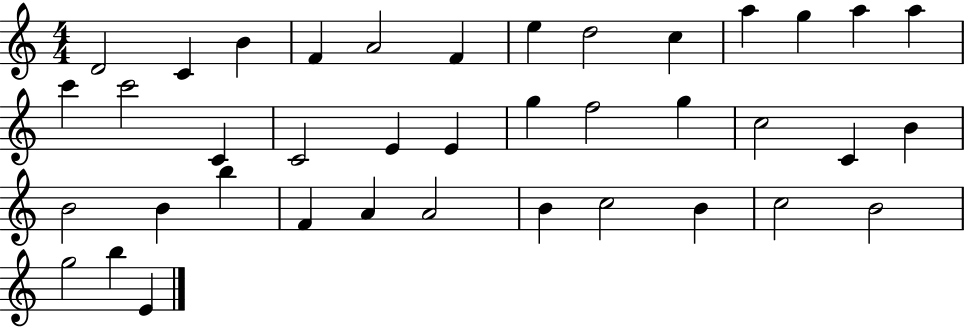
X:1
T:
M:4/4
L:1/8
K:C
D4 C2 B2 | F2 A4 F2 | e2 d4 c2 | a2 g2 a2 a2 |
c'2 c'4 C2 | C4 E2 E2 | g2 f4 g2 | c4 C2 B2 |
B4 B2 b2 | F2 A2 A4 | B2 c4 B2 | c4 B4 |
g4 b2 E2 |]